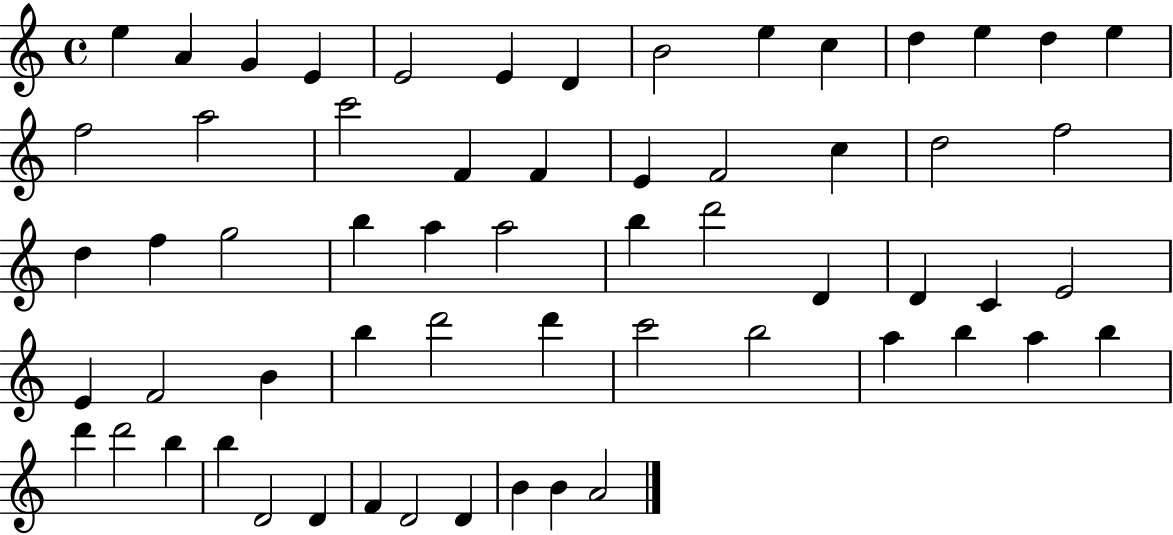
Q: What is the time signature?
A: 4/4